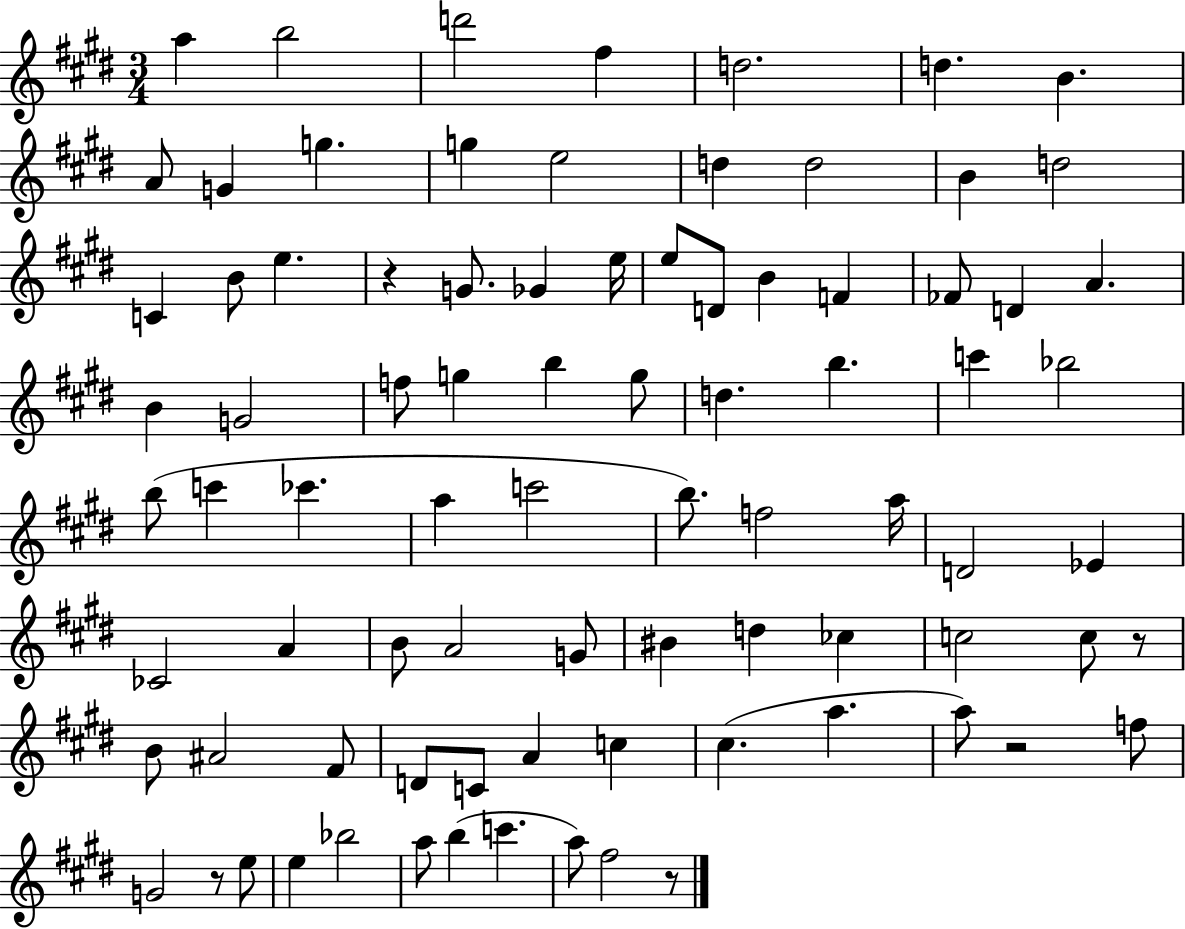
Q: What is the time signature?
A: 3/4